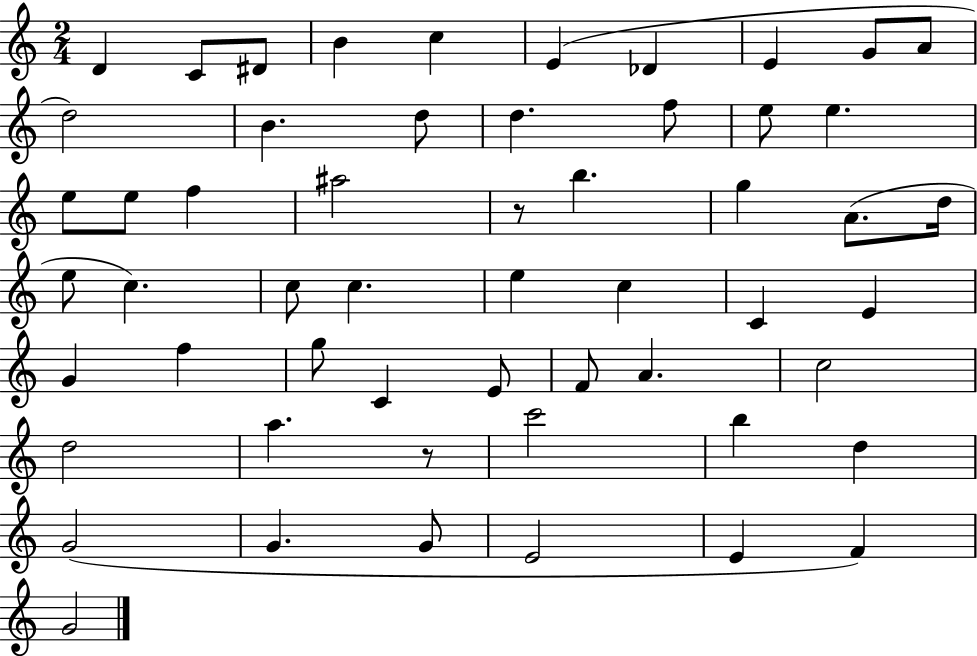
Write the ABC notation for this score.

X:1
T:
M:2/4
L:1/8
K:C
D2 C ^D | B2 c2 | (E2 _D2 | E2 G A |
d4) | B3 d | d3 f | e e3 |
e e f2 | ^a4 | z b3 | g2 (A3/2 d/2 |
e c3) | c c3 | e2 c2 | C2 E2 |
G2 f2 | g C2 E | F A3 | c4 |
d4 | a3 z | c'4 | b2 d2 |
(G4 | G3 G | E4 | E2 F2) |
G4 |]